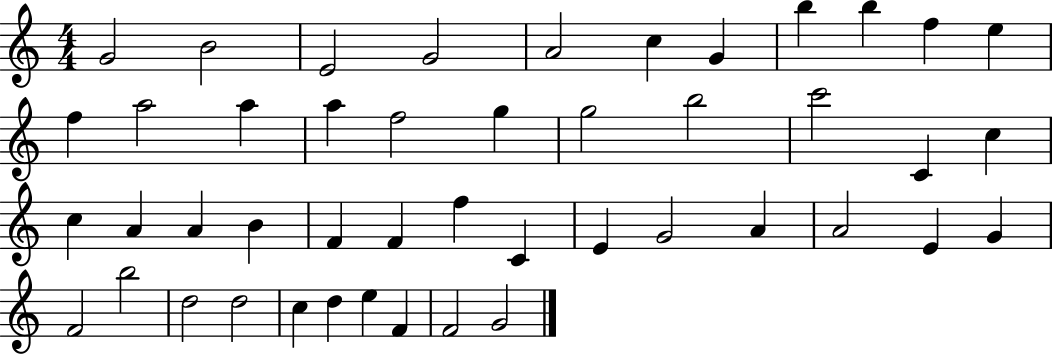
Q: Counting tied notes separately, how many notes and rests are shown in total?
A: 46